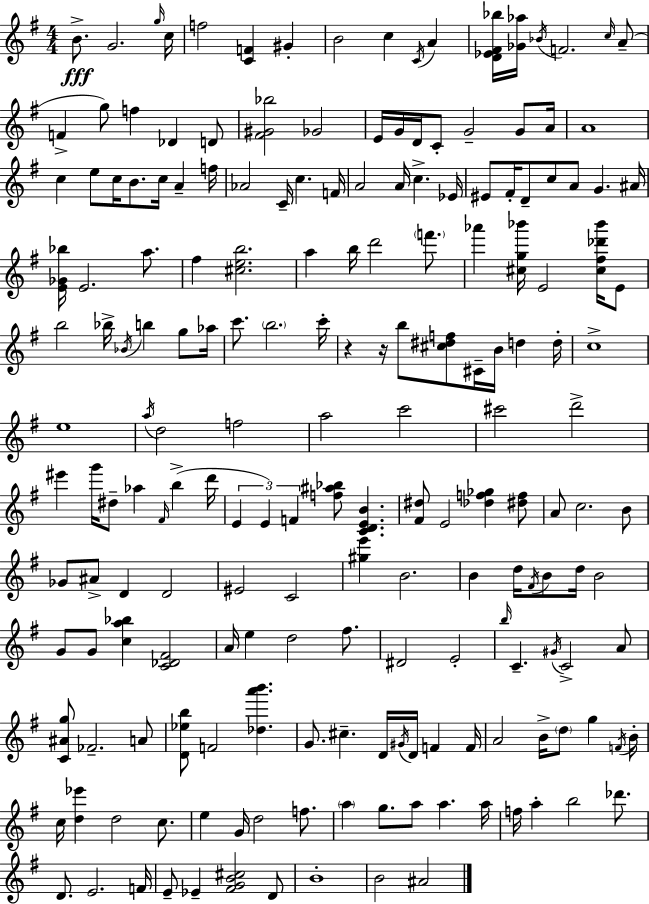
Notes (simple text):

B4/e. G4/h. {G5/s} C5/s F5/h [C4,F4]/q G#4/q B4/h C5/q {C4/s} A4/q [D4,Eb4,F#4,Bb5]/s [Gb4,Ab5]/s {Bb4/s} F4/h. {C5/s} A4/e F4/q G5/e F5/q Db4/q D4/e [F#4,G#4,Bb5]/h Gb4/h E4/s G4/s D4/s C4/e G4/h G4/e A4/s A4/w C5/q E5/e C5/s B4/e. C5/s A4/q F5/s Ab4/h C4/s C5/q. F4/s A4/h A4/s C5/q. Eb4/s E#4/e F#4/s D4/e C5/e A4/e G4/q. A#4/s [E4,Gb4,Bb5]/s E4/h. A5/e. F#5/q [C#5,E5,B5]/h. A5/q B5/s D6/h F6/e. Ab6/q [C#5,G5,Bb6]/s E4/h [C#5,F#5,Db6,Bb6]/s E4/e B5/h Bb5/s {Bb4/s} B5/q G5/e Ab5/s C6/e. B5/h. C6/s R/q R/s B5/e [C#5,D#5,F5]/e C#4/s B4/s D5/q D5/s C5/w E5/w {A5/s} D5/h F5/h A5/h C6/h C#6/h D6/h E#6/q G6/s D#5/e Ab5/q {F#4/s} B5/q D6/s 3(E4/q E4/q F4/q) [F5,A#5,Bb5]/e [C4,D4,E4,B4]/q. [F#4,D#5]/e E4/h [Db5,F5,Gb5]/q [D#5,F5]/e A4/e C5/h. B4/e Gb4/e A#4/e D4/q D4/h E#4/h C4/h [G#5,E6]/q B4/h. B4/q D5/s {F#4/s} B4/e D5/s B4/h G4/e G4/e [C5,A5,Bb5]/q [C4,Db4,F#4]/h A4/s E5/q D5/h F#5/e. D#4/h E4/h {B5/s} C4/q. {G#4/s} C4/h A4/e [C4,A#4,G5]/e Fb4/h. A4/e [D4,Eb5,B5]/e F4/h [Db5,A6,B6]/q. G4/e. C#5/q. D4/s {G#4/s} D4/s F4/q F4/s A4/h B4/s D5/e G5/q {F4/s} B4/s C5/s [D5,Eb6]/q D5/h C5/e. E5/q G4/s D5/h F5/e. A5/q G5/e. A5/e A5/q. A5/s F5/s A5/q B5/h Db6/e. D4/e. E4/h. F4/s E4/e Eb4/q [F#4,G4,B4,C#5]/h D4/e B4/w B4/h A#4/h